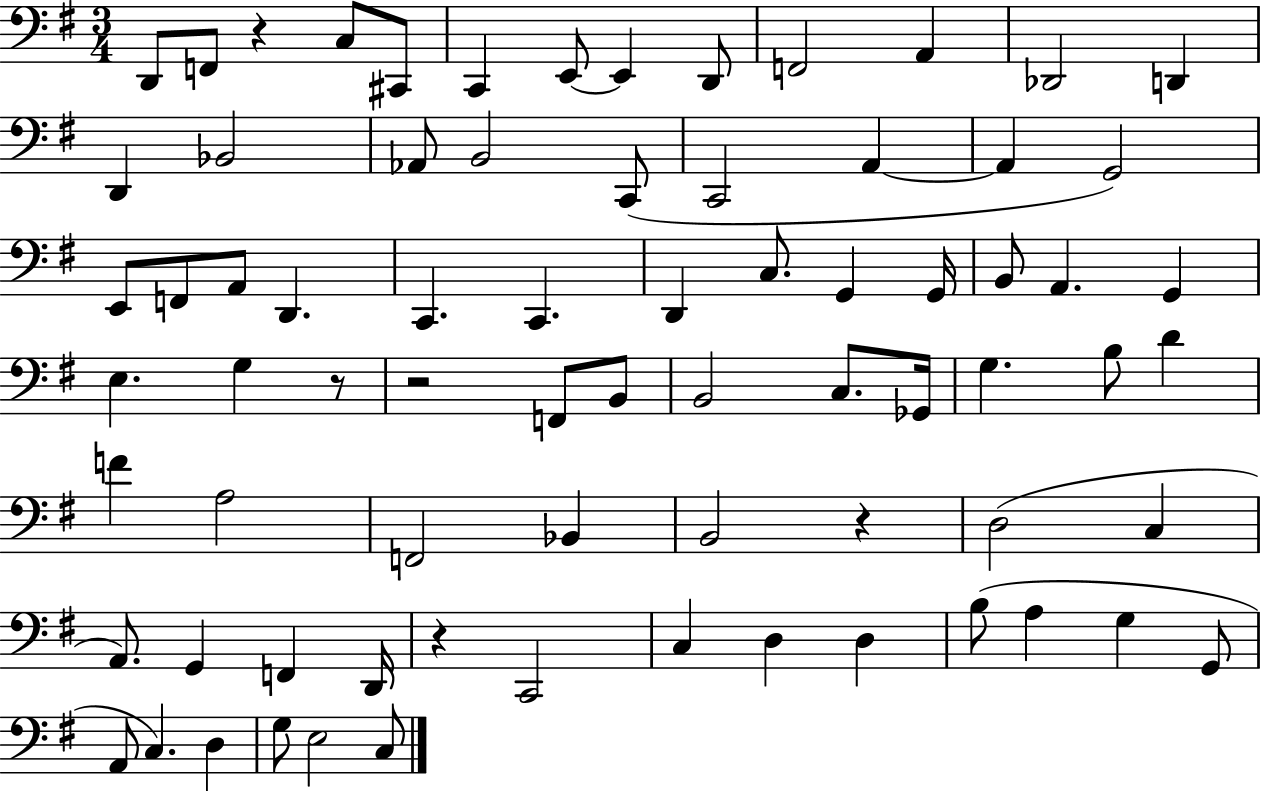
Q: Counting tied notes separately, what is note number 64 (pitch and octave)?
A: A2